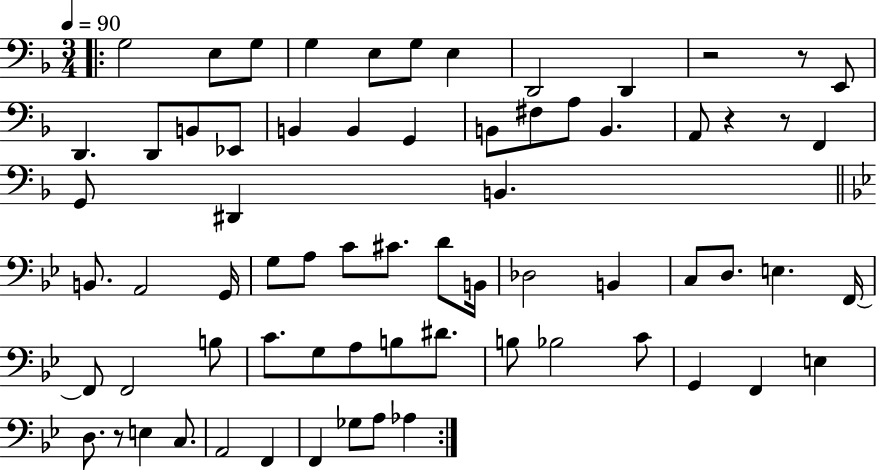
{
  \clef bass
  \numericTimeSignature
  \time 3/4
  \key f \major
  \tempo 4 = 90
  \repeat volta 2 { \bar ".|:" g2 e8 g8 | g4 e8 g8 e4 | d,2 d,4 | r2 r8 e,8 | \break d,4. d,8 b,8 ees,8 | b,4 b,4 g,4 | b,8 fis8 a8 b,4. | a,8 r4 r8 f,4 | \break g,8 dis,4 b,4. | \bar "||" \break \key g \minor b,8. a,2 g,16 | g8 a8 c'8 cis'8. d'8 b,16 | des2 b,4 | c8 d8. e4. f,16~ | \break f,8 f,2 b8 | c'8. g8 a8 b8 dis'8. | b8 bes2 c'8 | g,4 f,4 e4 | \break d8. r8 e4 c8. | a,2 f,4 | f,4 ges8 a8 aes4 | }
}